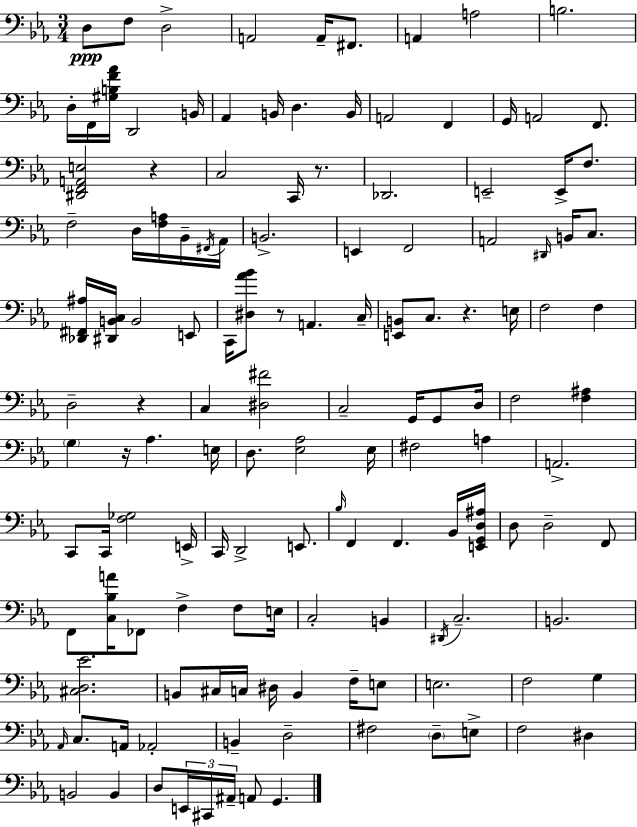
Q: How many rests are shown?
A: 6